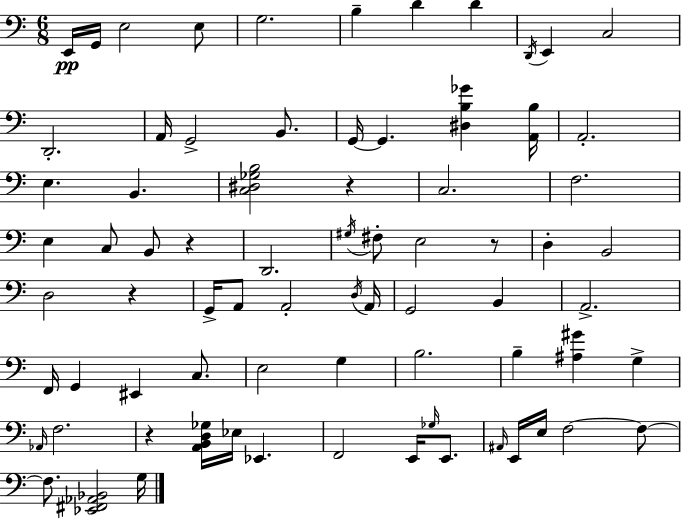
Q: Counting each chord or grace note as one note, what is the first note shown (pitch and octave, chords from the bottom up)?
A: E2